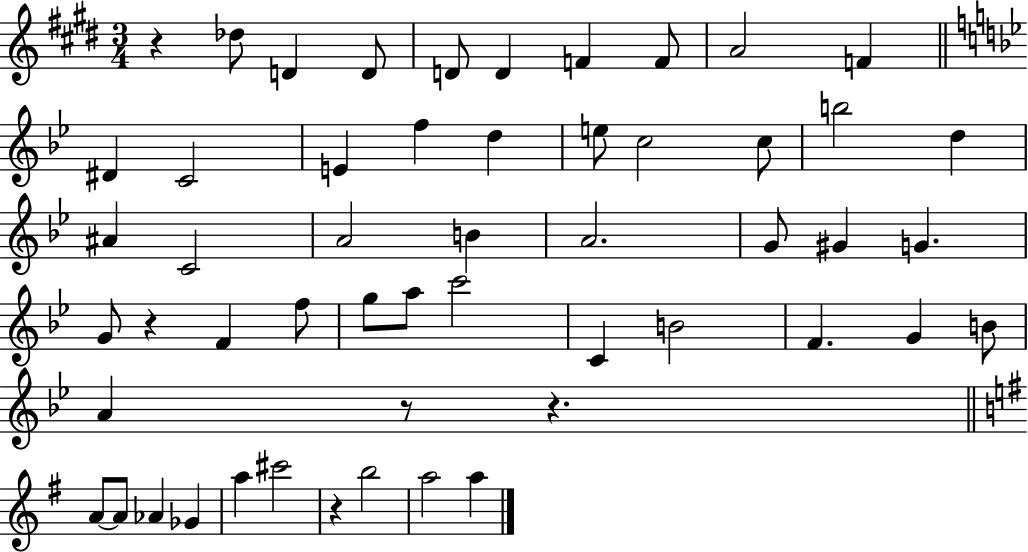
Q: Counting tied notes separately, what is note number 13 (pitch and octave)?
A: F5